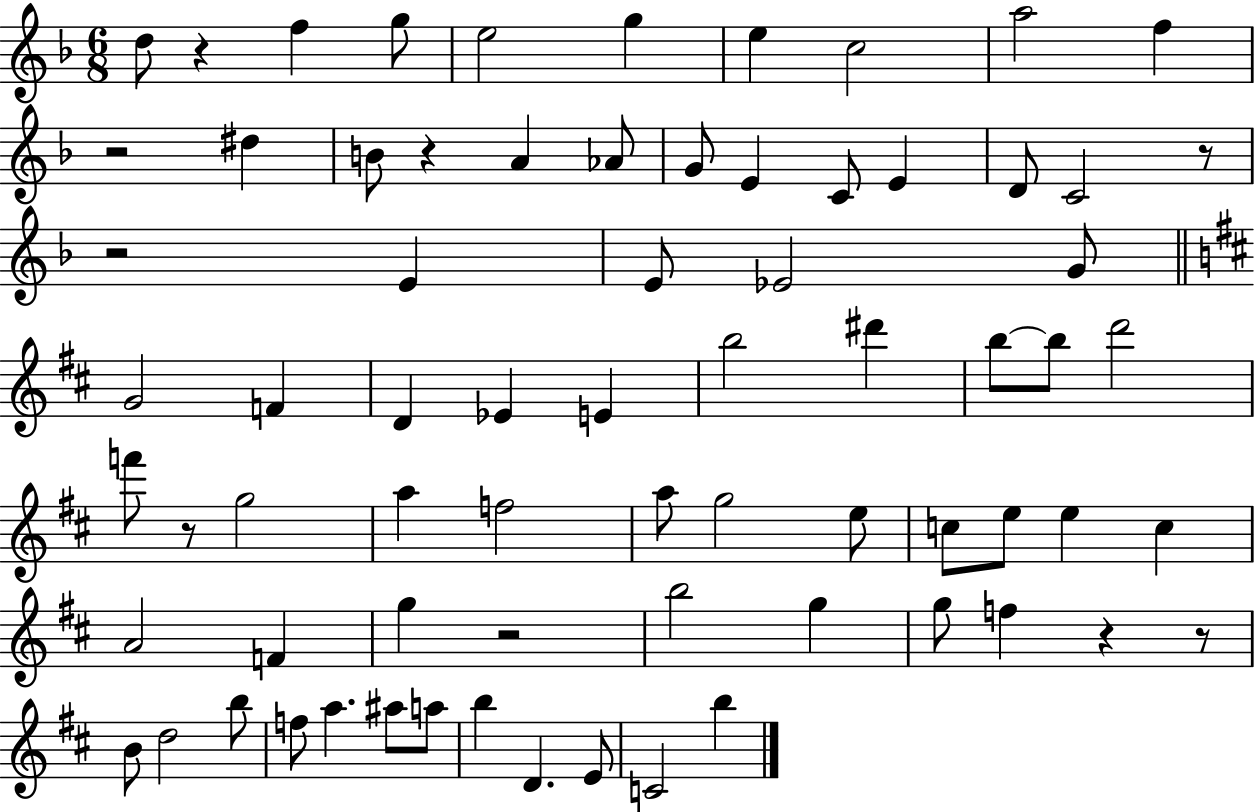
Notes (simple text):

D5/e R/q F5/q G5/e E5/h G5/q E5/q C5/h A5/h F5/q R/h D#5/q B4/e R/q A4/q Ab4/e G4/e E4/q C4/e E4/q D4/e C4/h R/e R/h E4/q E4/e Eb4/h G4/e G4/h F4/q D4/q Eb4/q E4/q B5/h D#6/q B5/e B5/e D6/h F6/e R/e G5/h A5/q F5/h A5/e G5/h E5/e C5/e E5/e E5/q C5/q A4/h F4/q G5/q R/h B5/h G5/q G5/e F5/q R/q R/e B4/e D5/h B5/e F5/e A5/q. A#5/e A5/e B5/q D4/q. E4/e C4/h B5/q